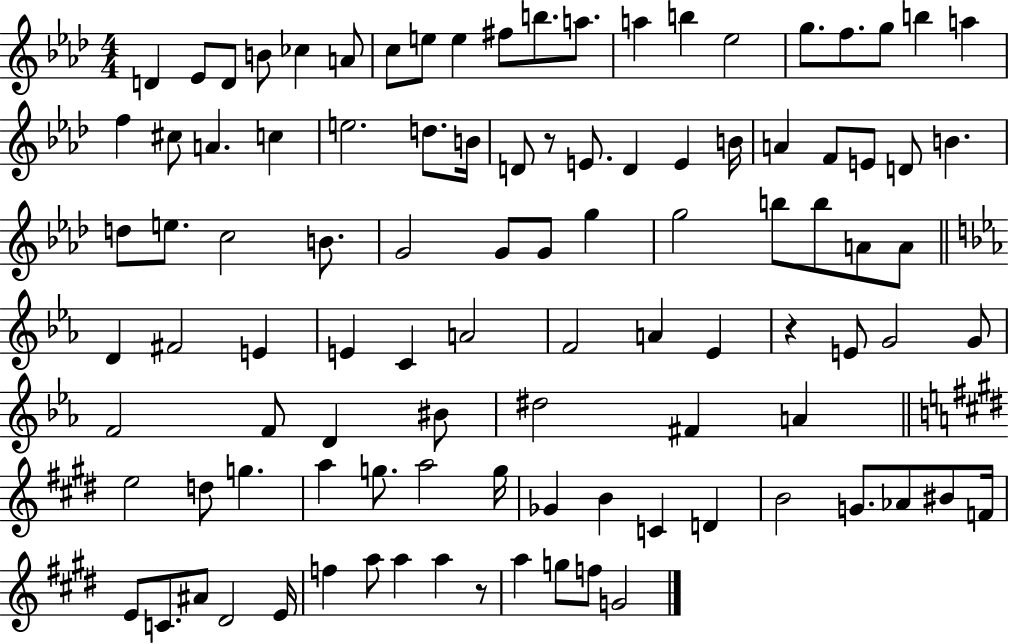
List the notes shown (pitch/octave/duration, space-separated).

D4/q Eb4/e D4/e B4/e Cb5/q A4/e C5/e E5/e E5/q F#5/e B5/e. A5/e. A5/q B5/q Eb5/h G5/e. F5/e. G5/e B5/q A5/q F5/q C#5/e A4/q. C5/q E5/h. D5/e. B4/s D4/e R/e E4/e. D4/q E4/q B4/s A4/q F4/e E4/e D4/e B4/q. D5/e E5/e. C5/h B4/e. G4/h G4/e G4/e G5/q G5/h B5/e B5/e A4/e A4/e D4/q F#4/h E4/q E4/q C4/q A4/h F4/h A4/q Eb4/q R/q E4/e G4/h G4/e F4/h F4/e D4/q B#4/e D#5/h F#4/q A4/q E5/h D5/e G5/q. A5/q G5/e. A5/h G5/s Gb4/q B4/q C4/q D4/q B4/h G4/e. Ab4/e B#4/e F4/s E4/e C4/e. A#4/e D#4/h E4/s F5/q A5/e A5/q A5/q R/e A5/q G5/e F5/e G4/h